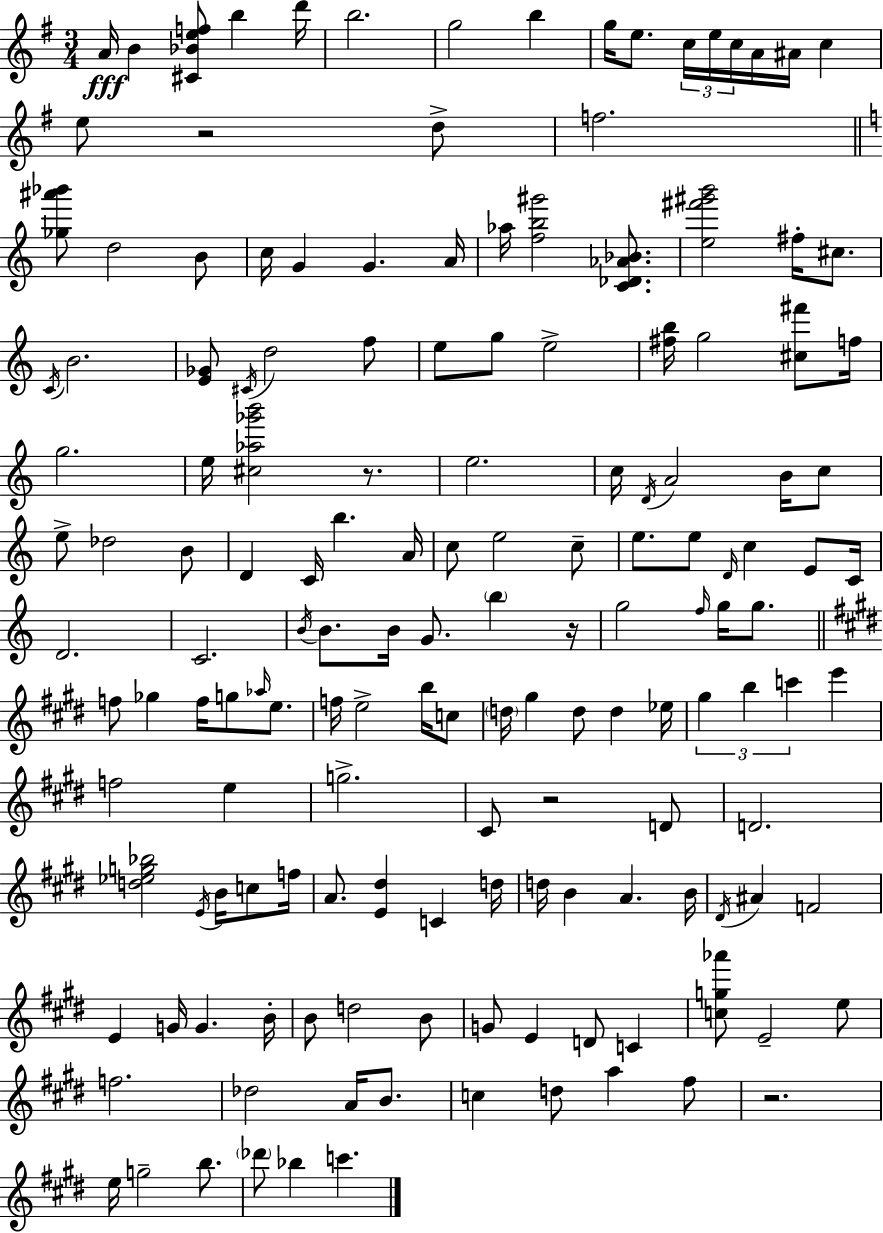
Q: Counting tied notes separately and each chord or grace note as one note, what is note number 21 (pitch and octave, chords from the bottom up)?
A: D5